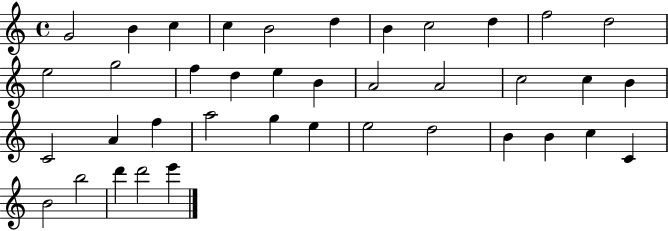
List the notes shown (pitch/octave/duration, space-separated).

G4/h B4/q C5/q C5/q B4/h D5/q B4/q C5/h D5/q F5/h D5/h E5/h G5/h F5/q D5/q E5/q B4/q A4/h A4/h C5/h C5/q B4/q C4/h A4/q F5/q A5/h G5/q E5/q E5/h D5/h B4/q B4/q C5/q C4/q B4/h B5/h D6/q D6/h E6/q